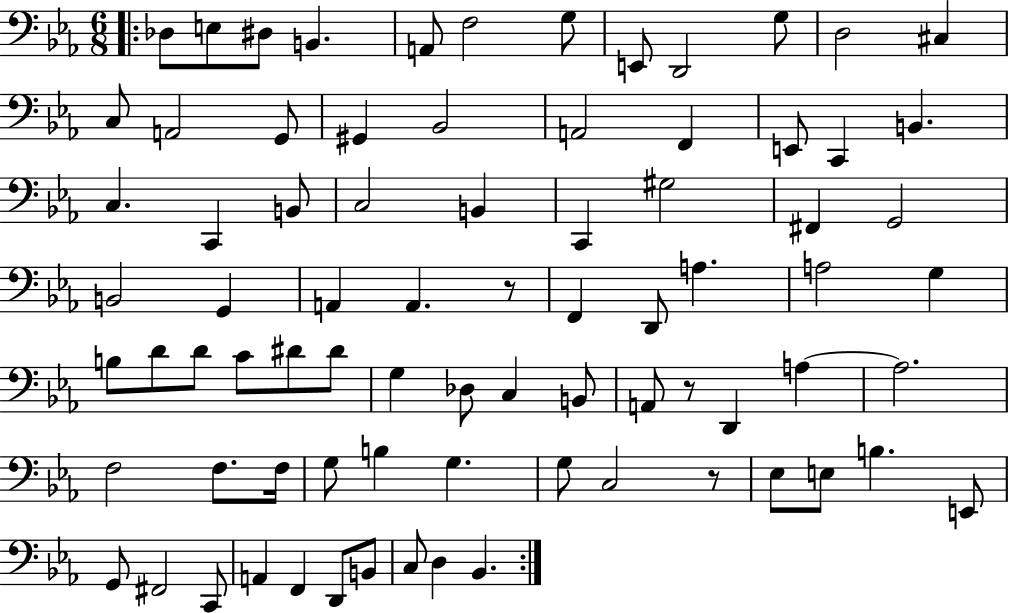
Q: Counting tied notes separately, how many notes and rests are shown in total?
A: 79